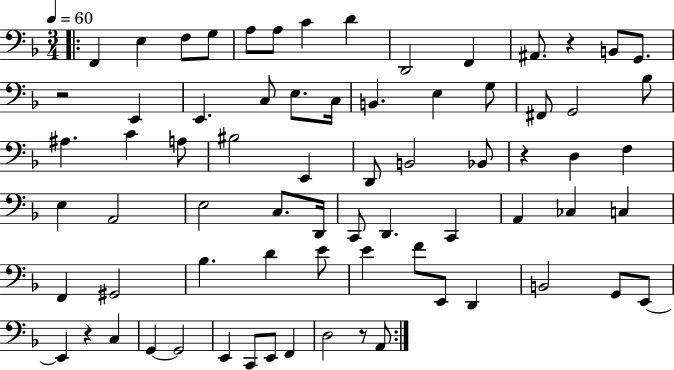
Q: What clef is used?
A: bass